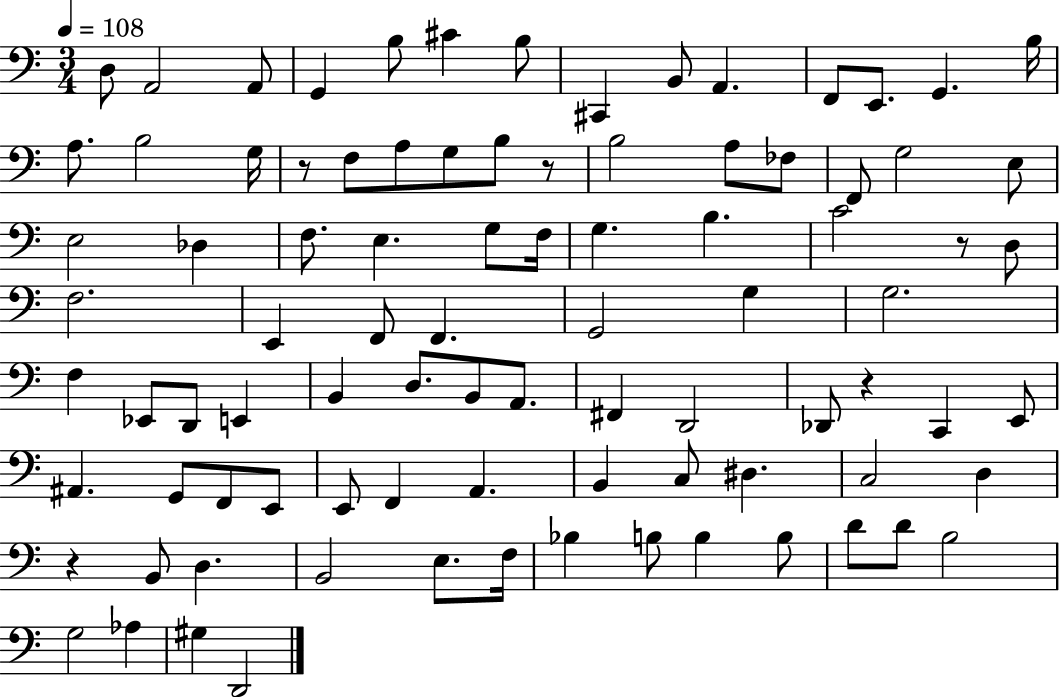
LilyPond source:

{
  \clef bass
  \numericTimeSignature
  \time 3/4
  \key c \major
  \tempo 4 = 108
  d8 a,2 a,8 | g,4 b8 cis'4 b8 | cis,4 b,8 a,4. | f,8 e,8. g,4. b16 | \break a8. b2 g16 | r8 f8 a8 g8 b8 r8 | b2 a8 fes8 | f,8 g2 e8 | \break e2 des4 | f8. e4. g8 f16 | g4. b4. | c'2 r8 d8 | \break f2. | e,4 f,8 f,4. | g,2 g4 | g2. | \break f4 ees,8 d,8 e,4 | b,4 d8. b,8 a,8. | fis,4 d,2 | des,8 r4 c,4 e,8 | \break ais,4. g,8 f,8 e,8 | e,8 f,4 a,4. | b,4 c8 dis4. | c2 d4 | \break r4 b,8 d4. | b,2 e8. f16 | bes4 b8 b4 b8 | d'8 d'8 b2 | \break g2 aes4 | gis4 d,2 | \bar "|."
}